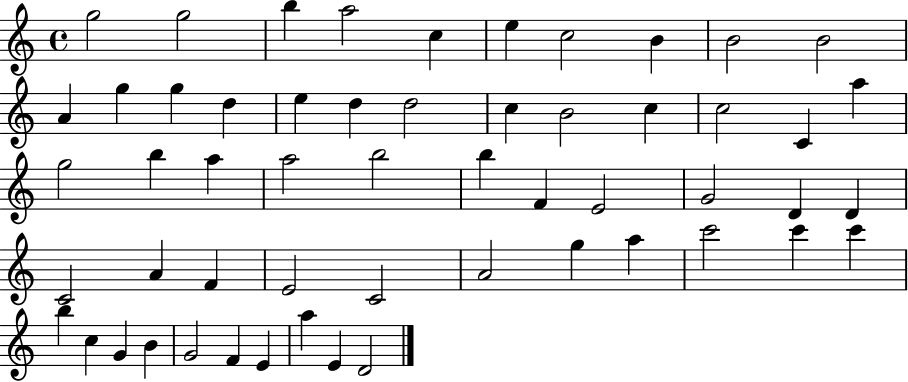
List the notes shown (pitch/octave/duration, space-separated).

G5/h G5/h B5/q A5/h C5/q E5/q C5/h B4/q B4/h B4/h A4/q G5/q G5/q D5/q E5/q D5/q D5/h C5/q B4/h C5/q C5/h C4/q A5/q G5/h B5/q A5/q A5/h B5/h B5/q F4/q E4/h G4/h D4/q D4/q C4/h A4/q F4/q E4/h C4/h A4/h G5/q A5/q C6/h C6/q C6/q B5/q C5/q G4/q B4/q G4/h F4/q E4/q A5/q E4/q D4/h